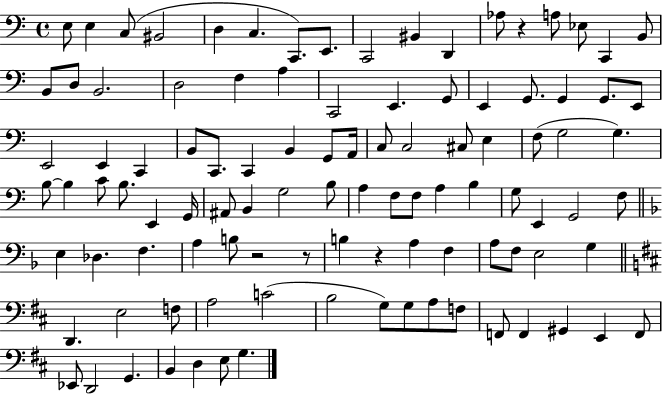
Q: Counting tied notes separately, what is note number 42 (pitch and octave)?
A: C#3